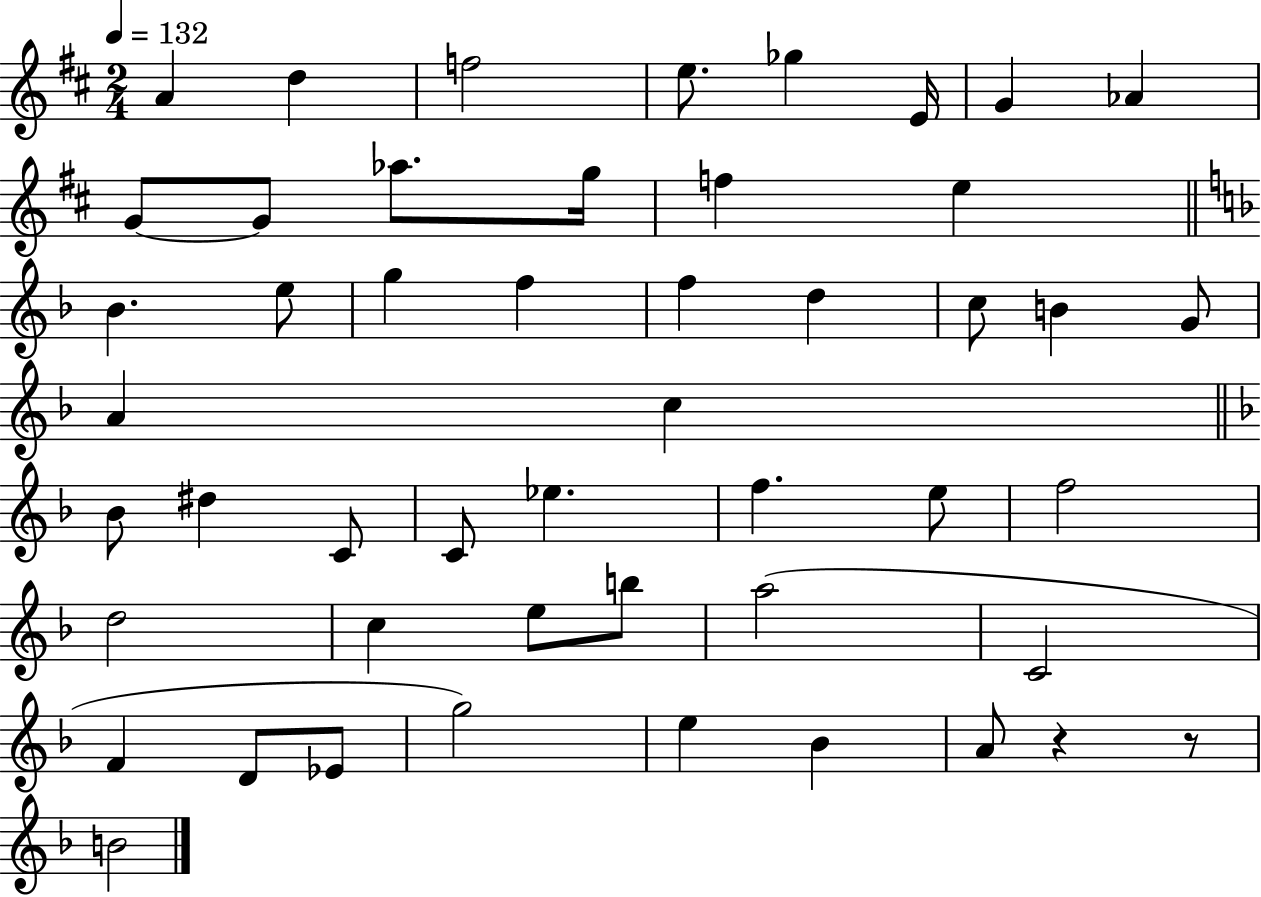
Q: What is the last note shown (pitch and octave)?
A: B4